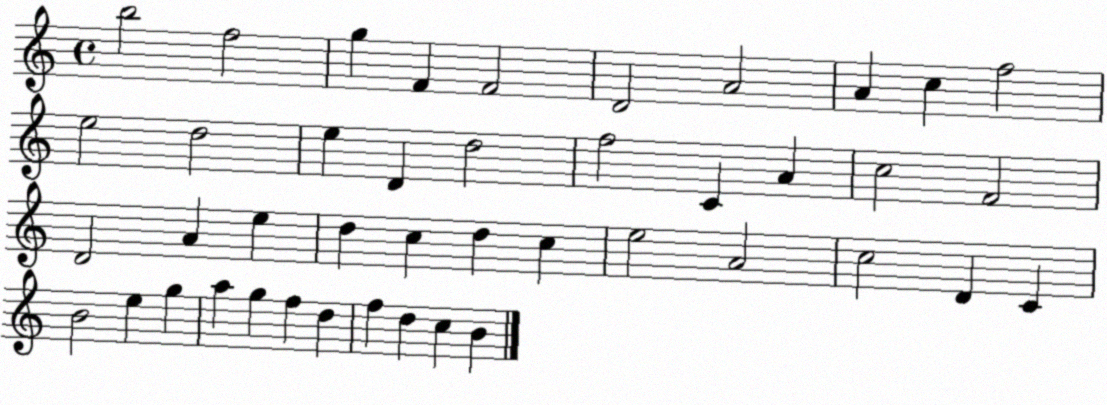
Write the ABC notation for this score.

X:1
T:
M:C
L:1/8
K:C
b4 f4 | g2 F2 F4 | D4 A4 | A2 c2 f4 |
e4 d4 | e2 D2 d4 | f4 C2 A2 | c4 F4 |
D4 A2 e2 | d2 c2 d2 c2 | e4 A4 | c4 D2 C2 |
B4 e2 g2 | a2 g2 f2 d2 | f2 d2 c2 B2 |]